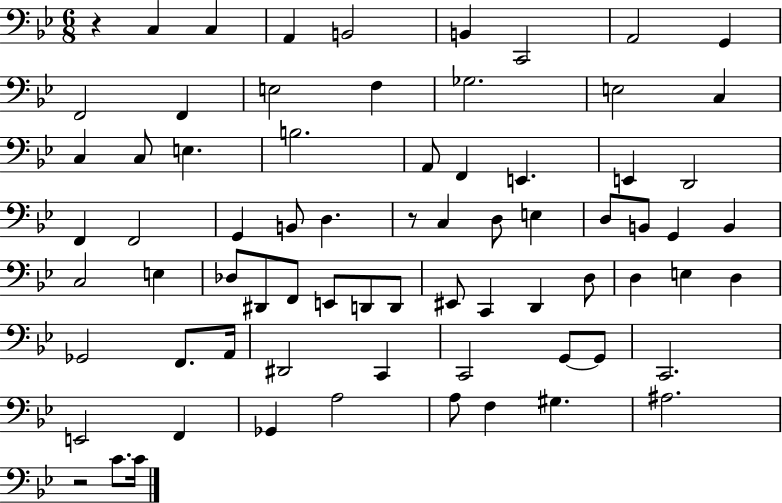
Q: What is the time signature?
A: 6/8